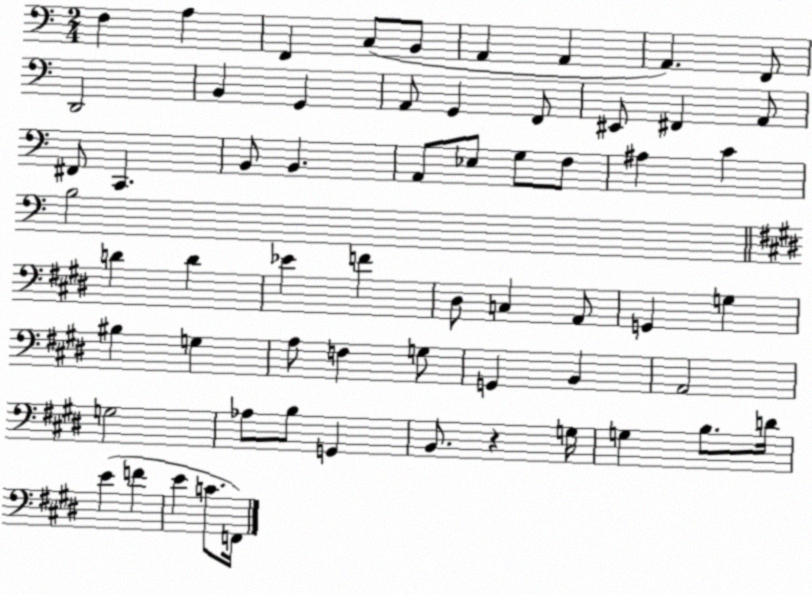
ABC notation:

X:1
T:
M:2/4
L:1/8
K:C clef=bass
F,2 A,2 | F,,2 (C, B,, | A,,2 A,,2 | A,,3) F,, |
D,,4 | B,,2 G,,2 | A,, G,,2 F,, | ^E,, ^F,,2 A,, |
^F,, C,,3 | B,, B,,3 | A,, _E, G, F, | ^A,2 C2 |
B,4 ||
K:E clef=bass
=D2 =D2 | _E2 =F2 | D, =C,2 A,, | =G,,2 =G,2 |
^B,2 =G,2 | A, =F,2 =G, | =G,,2 B,,2 | A,,4 |
=G,4 | _A, B, =G,,2 | B,,3/2 z2 =G,/2 | =G,2 B,3/2 =D/2 |
(E2 =F2 | E2 =C3/2 =F,,/2) |]